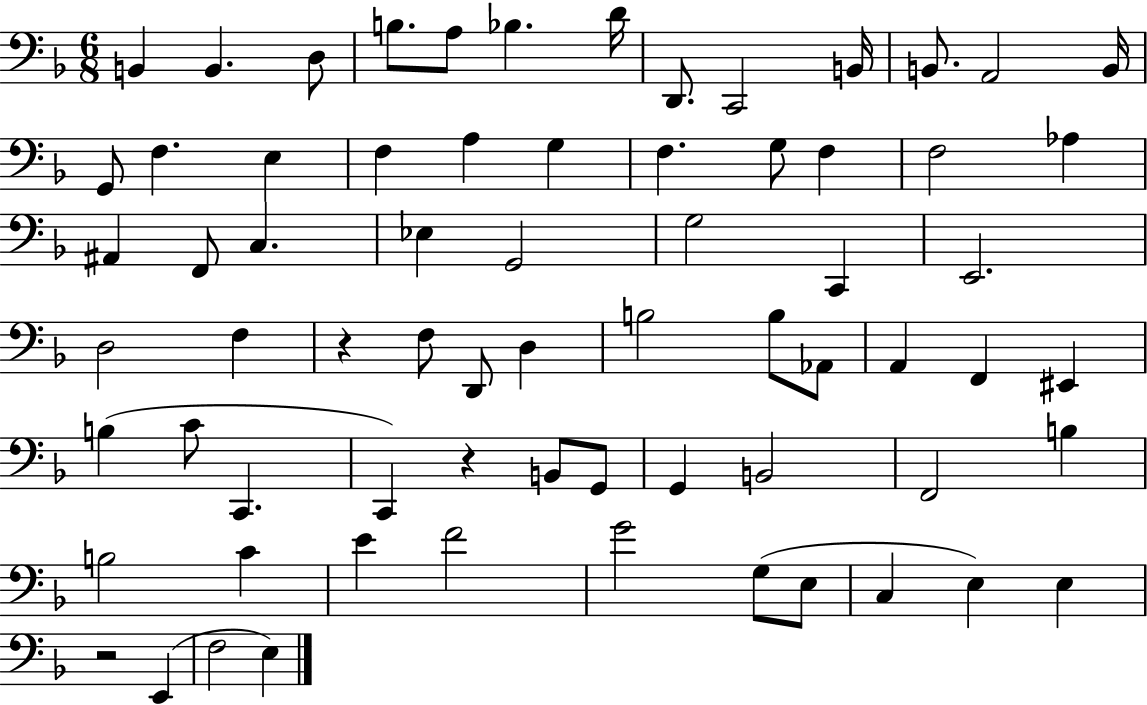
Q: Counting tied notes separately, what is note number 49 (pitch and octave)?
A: G2